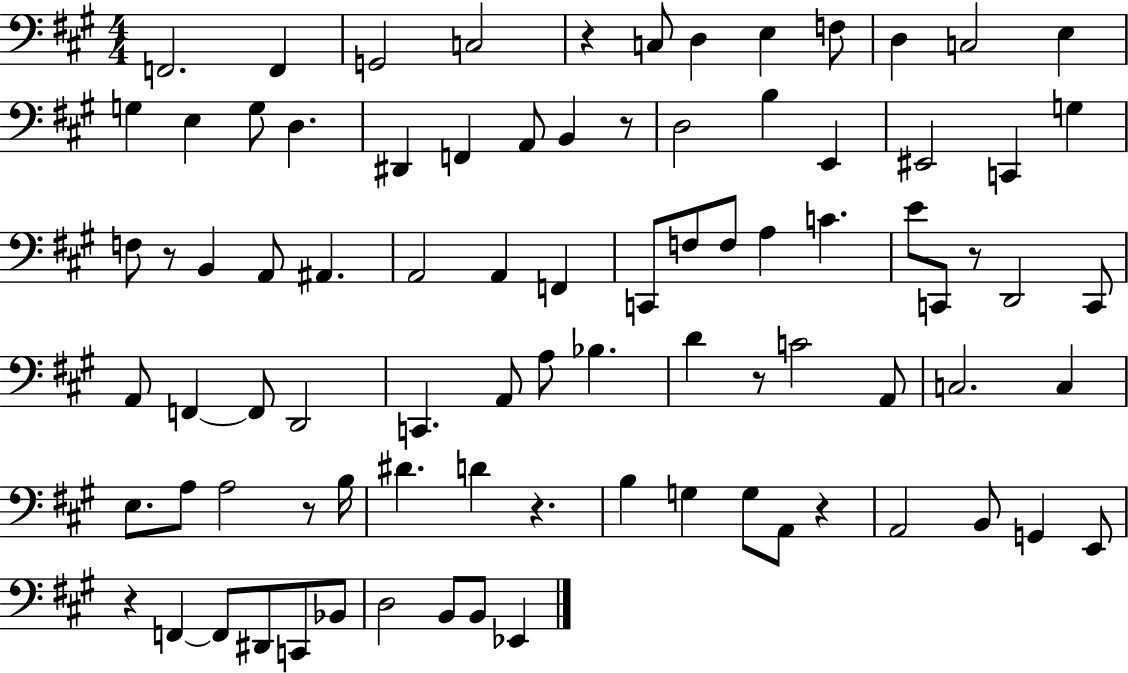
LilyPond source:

{
  \clef bass
  \numericTimeSignature
  \time 4/4
  \key a \major
  f,2. f,4 | g,2 c2 | r4 c8 d4 e4 f8 | d4 c2 e4 | \break g4 e4 g8 d4. | dis,4 f,4 a,8 b,4 r8 | d2 b4 e,4 | eis,2 c,4 g4 | \break f8 r8 b,4 a,8 ais,4. | a,2 a,4 f,4 | c,8 f8 f8 a4 c'4. | e'8 c,8 r8 d,2 c,8 | \break a,8 f,4~ f,8 d,2 | c,4. a,8 a8 bes4. | d'4 r8 c'2 a,8 | c2. c4 | \break e8. a8 a2 r8 b16 | dis'4. d'4 r4. | b4 g4 g8 a,8 r4 | a,2 b,8 g,4 e,8 | \break r4 f,4~ f,8 dis,8 c,8 bes,8 | d2 b,8 b,8 ees,4 | \bar "|."
}